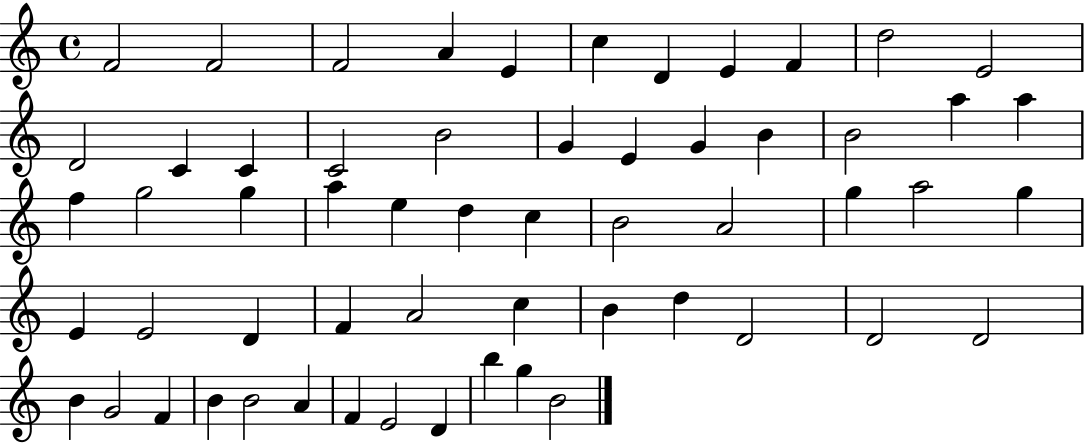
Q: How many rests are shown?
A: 0